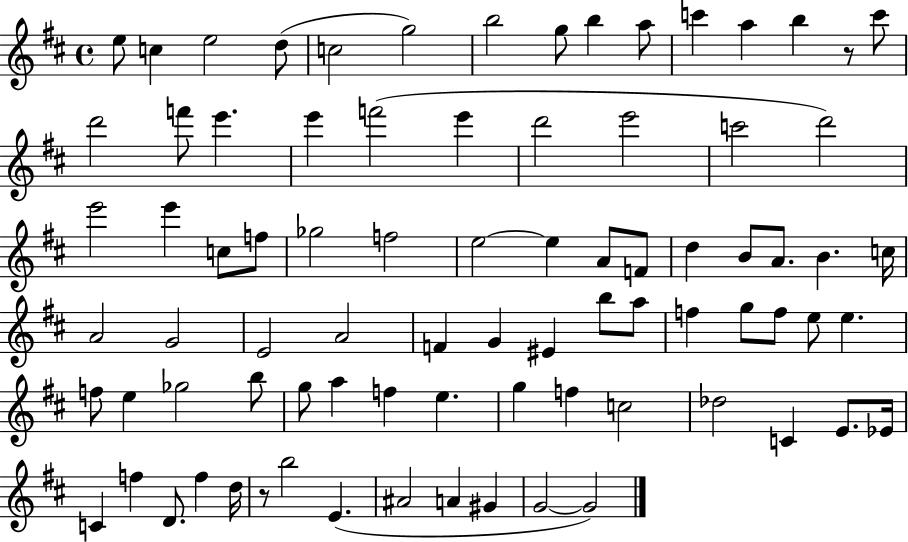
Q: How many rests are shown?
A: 2